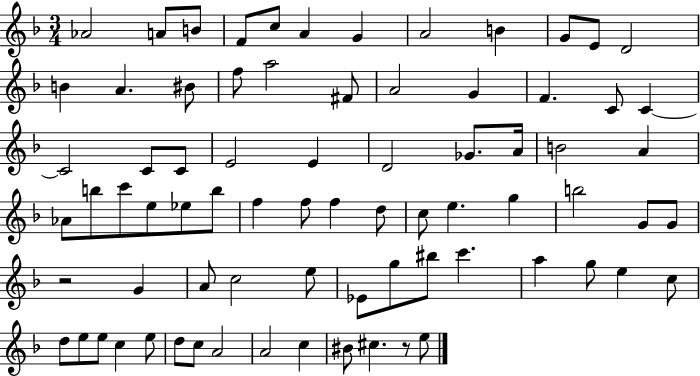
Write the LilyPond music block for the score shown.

{
  \clef treble
  \numericTimeSignature
  \time 3/4
  \key f \major
  aes'2 a'8 b'8 | f'8 c''8 a'4 g'4 | a'2 b'4 | g'8 e'8 d'2 | \break b'4 a'4. bis'8 | f''8 a''2 fis'8 | a'2 g'4 | f'4. c'8 c'4~ | \break c'2 c'8 c'8 | e'2 e'4 | d'2 ges'8. a'16 | b'2 a'4 | \break aes'8 b''8 c'''8 e''8 ees''8 b''8 | f''4 f''8 f''4 d''8 | c''8 e''4. g''4 | b''2 g'8 g'8 | \break r2 g'4 | a'8 c''2 e''8 | ees'8 g''8 bis''8 c'''4. | a''4 g''8 e''4 c''8 | \break d''8 e''8 e''8 c''4 e''8 | d''8 c''8 a'2 | a'2 c''4 | bis'8 cis''4. r8 e''8 | \break \bar "|."
}